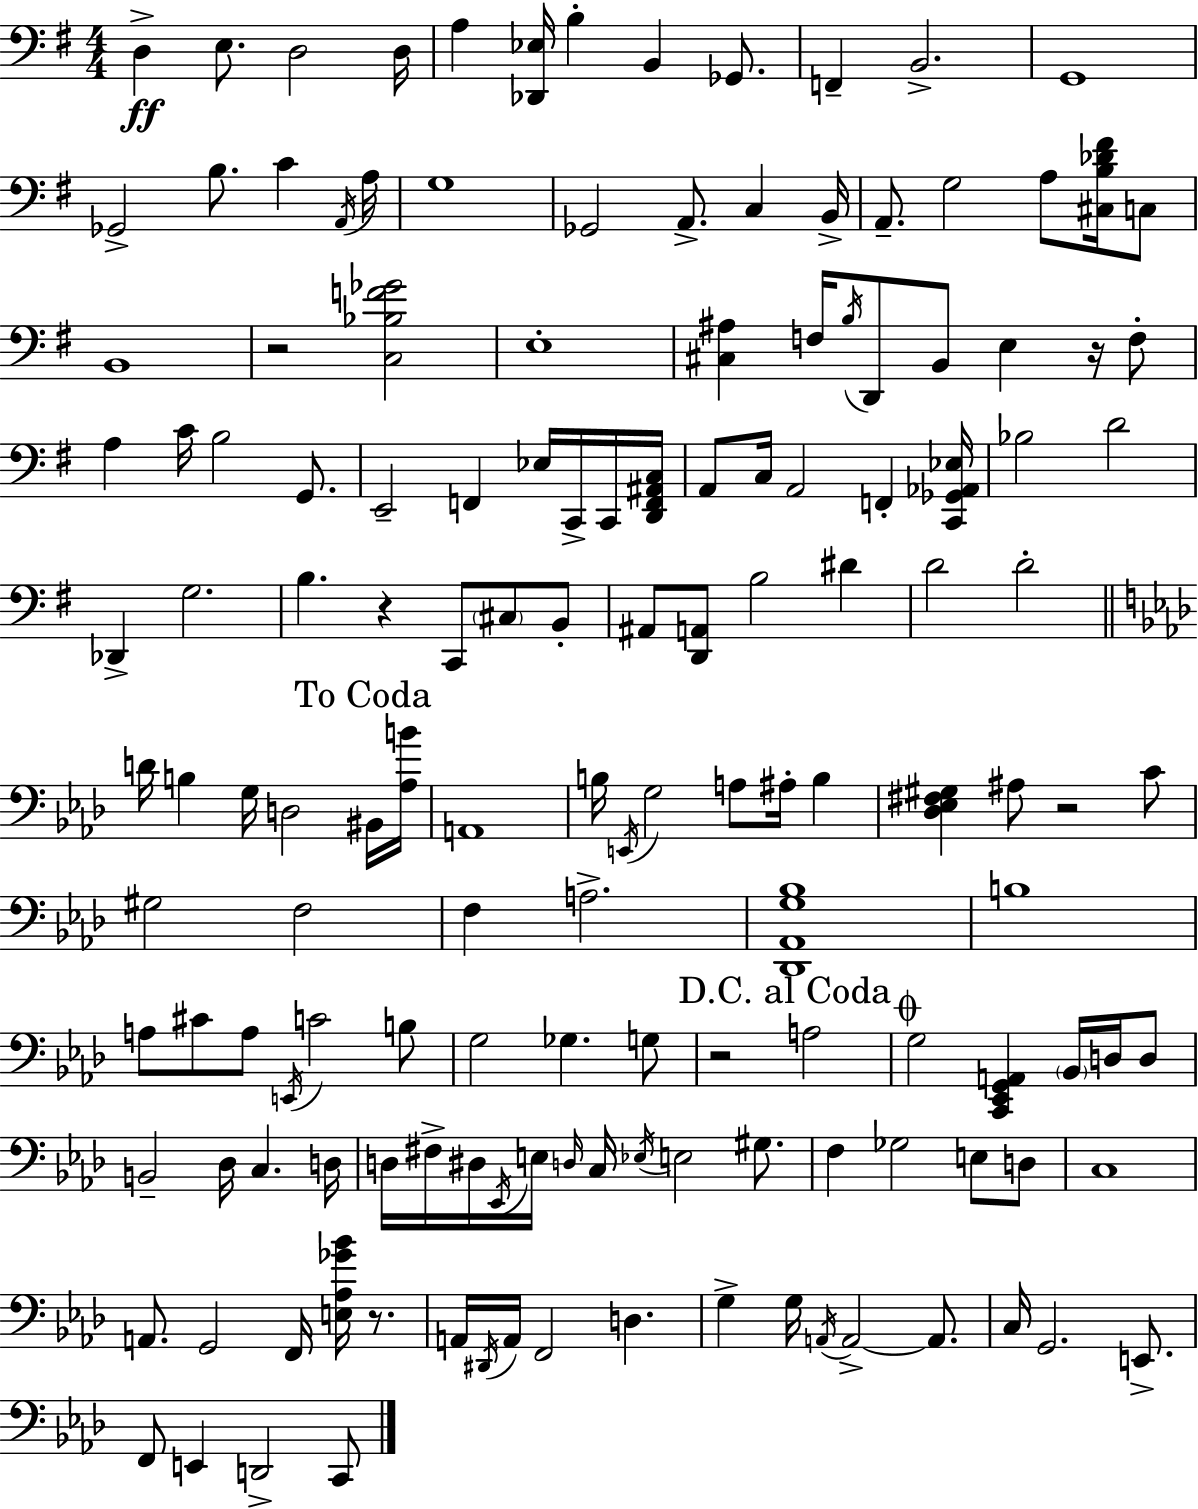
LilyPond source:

{
  \clef bass
  \numericTimeSignature
  \time 4/4
  \key g \major
  d4->\ff e8. d2 d16 | a4 <des, ees>16 b4-. b,4 ges,8. | f,4-- b,2.-> | g,1 | \break ges,2-> b8. c'4 \acciaccatura { a,16 } a16 | g1 | ges,2 a,8.-> c4 b,16-> | a,8.-- g2 a8 <cis b des' fis'>16 c8 | \break b,1 | r2 <c bes f' ges'>2 | e1-. | <cis ais>4 f16 \acciaccatura { b16 } d,8 b,8 e4 r16 f8-. | \break a4 c'16 b2 g,8. | e,2-- f,4 ees16 c,16-> c,16 <d, f, ais, c>16 | a,8 c16 a,2 f,4-. <c, ges, aes, ees>16 | bes2 d'2 | \break des,4-> g2. | b4. r4 c,8 \parenthesize cis8 b,8-. | ais,8 <d, a,>8 b2 dis'4 | d'2 d'2-. | \break \bar "||" \break \key aes \major d'16 b4 g16 d2 bis,16 <aes b'>16 | \once \override Score.RehearsalMark.break-visibility = #begin-of-line-invisible \once \override Score.RehearsalMark.self-alignment-X = #RIGHT \mark "To Coda" a,1 | b16 \acciaccatura { e,16 } g2 a8 ais16-. b4 | <des ees fis gis>4 ais8 r2 c'8 | \break gis2 f2 | f4 a2.-> | <des, aes, g bes>1 | b1 | \break a8 cis'8 a8 \acciaccatura { e,16 } c'2 b8 | g2 ges4. g8 | r2 a2 | \once \override Score.RehearsalMark.break-visibility = #begin-of-line-invisible \once \override Score.RehearsalMark.self-alignment-X = #RIGHT \mark "D.C. al Coda" <>^\markup { \musicglyph "scripts.coda" } g2 <c, ees, g, a,>4 \parenthesize bes,16 d16 d8 | \break b,2-- des16 c4. d16 | d16 fis16-> dis16 \acciaccatura { ees,16 } e16 \grace { d16 } c16 \acciaccatura { ees16 } e2 gis8. | f4 ges2 e8 d8 | c1 | \break a,8. g,2 f,16 <e aes ges' bes'>16 r8. | a,16 \acciaccatura { dis,16 } a,16 f,2 d4. | g4-> g16 \acciaccatura { a,16 } a,2->~ a,8. | c16 g,2. e,8.-> | \break f,8 e,4 d,2-> c,8 | \bar "|."
}